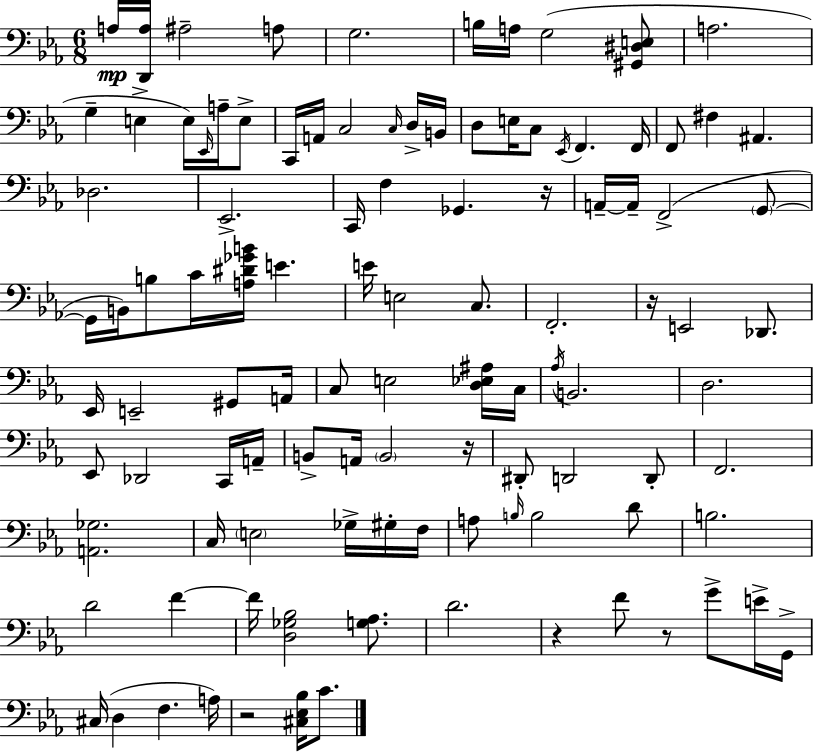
X:1
T:
M:6/8
L:1/8
K:Cm clef=bass
!mp!=A,/2 [D,,=A,]/2 !tenuto!^A,4 =A, | G,6 | =B,/2 =A,/2 (G,4 [^G,,^D,=E,] | =A,6 |
!tenuto!G,2 !accent!=E,2 =E,/2) {_E,,/2} !tenuto!=A,/2 !accent!=E, | C,,/2 =A,,/2 C,4 {C,/2} !accent!D,/2 =B,,/2 | D, =E,/2 C, {/_E,,/2} F,,3 F,,/2 | F,, ^F,2 ^A,,3 |
_D,6 | !accent!E,,6 | C,,/2 F,2 _G,,3 z/2 | !tenuto!=A,,/2- !tenuto!=A,,/2 (!accent!F,,4 G,,- |
G,,/2 =B,,/2) =B, C/2 [=A,^D_G=B]/2 =E3 | =E/2 =E,4 C,3/2 | .F,,6 | z/2 =E,,4 _D,,3/2 |
E,,/2 !tenuto!=E,,4 ^G,, =A,,/2 | C, =E,4 [D,_E,^A,]/2 C,/2 | {/A,/2} =B,,6 | D,6 |
E,, _D,,4 C,,/2 !tenuto!=A,,/2 | !accent!=B,, =A,,/2 =B,,4 z/2 | .^D,, =D,,4 .=D,, | F,,6 |
[=A,,_G,]6 | C,/2 =E,4 !accent!_G,/2 .^G,/2 F,/2 | =A, {=B,/2} =B,4 D | =B,6 |
D4 F2- | F/2 [D,_G,B,]4 [=G,A,]3/2 | D6 | z2 F z !accent!G !accent!=E/2 !accent!G,,/2 |
(^C,/2 D,2 F,3 =A,/2) | z4 [^C,E,B,]/2 =C3/2 |]